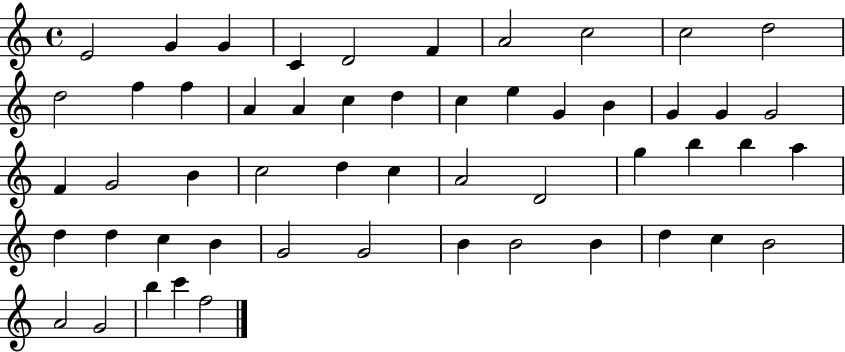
X:1
T:
M:C
L:1/8
K:C
E4 G2 G2 | C2 D4 F2 | A4 c4 | c4 d4 |
d4 f2 f2 | A2 A2 c2 d2 | c2 e2 G2 B2 | G2 G2 G4 |
F2 G4 B2 | c4 d2 c2 | A4 D4 | g2 b2 b2 a2 |
d2 d2 c2 B2 | G4 G4 | B2 B4 B2 | d2 c2 B4 |
A4 G4 | b2 c'2 f4 |]